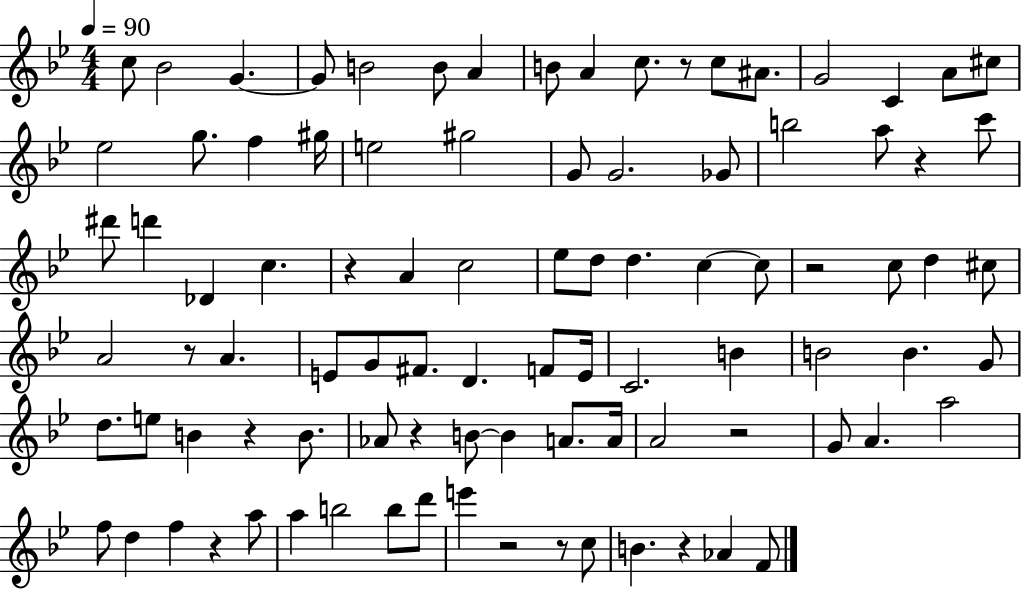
{
  \clef treble
  \numericTimeSignature
  \time 4/4
  \key bes \major
  \tempo 4 = 90
  c''8 bes'2 g'4.~ | g'8 b'2 b'8 a'4 | b'8 a'4 c''8. r8 c''8 ais'8. | g'2 c'4 a'8 cis''8 | \break ees''2 g''8. f''4 gis''16 | e''2 gis''2 | g'8 g'2. ges'8 | b''2 a''8 r4 c'''8 | \break dis'''8 d'''4 des'4 c''4. | r4 a'4 c''2 | ees''8 d''8 d''4. c''4~ c''8 | r2 c''8 d''4 cis''8 | \break a'2 r8 a'4. | e'8 g'8 fis'8. d'4. f'8 e'16 | c'2. b'4 | b'2 b'4. g'8 | \break d''8. e''8 b'4 r4 b'8. | aes'8 r4 b'8~ b'4 a'8. a'16 | a'2 r2 | g'8 a'4. a''2 | \break f''8 d''4 f''4 r4 a''8 | a''4 b''2 b''8 d'''8 | e'''4 r2 r8 c''8 | b'4. r4 aes'4 f'8 | \break \bar "|."
}